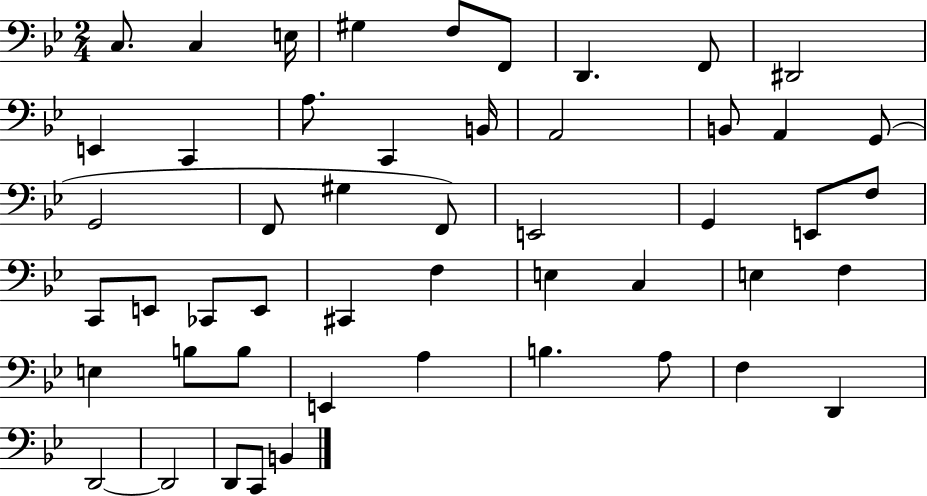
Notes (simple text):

C3/e. C3/q E3/s G#3/q F3/e F2/e D2/q. F2/e D#2/h E2/q C2/q A3/e. C2/q B2/s A2/h B2/e A2/q G2/e G2/h F2/e G#3/q F2/e E2/h G2/q E2/e F3/e C2/e E2/e Cb2/e E2/e C#2/q F3/q E3/q C3/q E3/q F3/q E3/q B3/e B3/e E2/q A3/q B3/q. A3/e F3/q D2/q D2/h D2/h D2/e C2/e B2/q